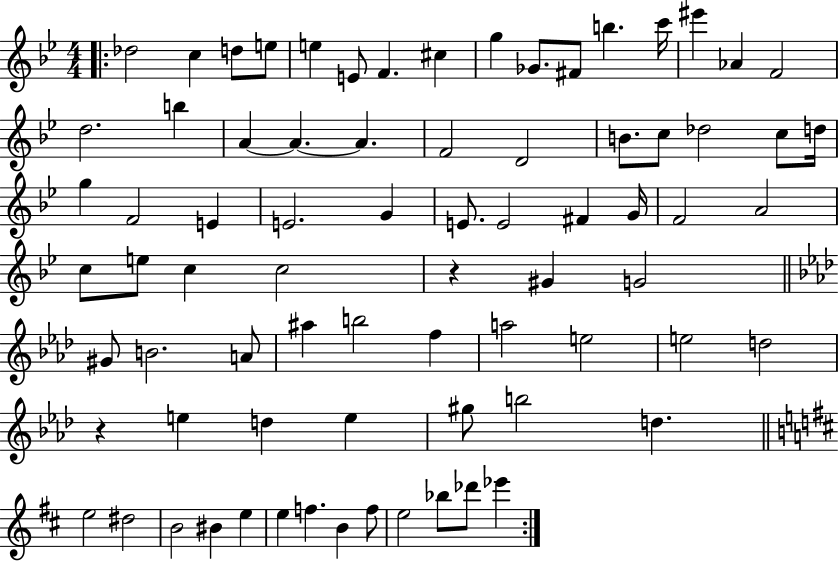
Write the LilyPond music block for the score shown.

{
  \clef treble
  \numericTimeSignature
  \time 4/4
  \key bes \major
  \repeat volta 2 { \bar ".|:" des''2 c''4 d''8 e''8 | e''4 e'8 f'4. cis''4 | g''4 ges'8. fis'8 b''4. c'''16 | eis'''4 aes'4 f'2 | \break d''2. b''4 | a'4~ a'4.~ a'4. | f'2 d'2 | b'8. c''8 des''2 c''8 d''16 | \break g''4 f'2 e'4 | e'2. g'4 | e'8. e'2 fis'4 g'16 | f'2 a'2 | \break c''8 e''8 c''4 c''2 | r4 gis'4 g'2 | \bar "||" \break \key aes \major gis'8 b'2. a'8 | ais''4 b''2 f''4 | a''2 e''2 | e''2 d''2 | \break r4 e''4 d''4 e''4 | gis''8 b''2 d''4. | \bar "||" \break \key d \major e''2 dis''2 | b'2 bis'4 e''4 | e''4 f''4. b'4 f''8 | e''2 bes''8 des'''8 ees'''4 | \break }
}